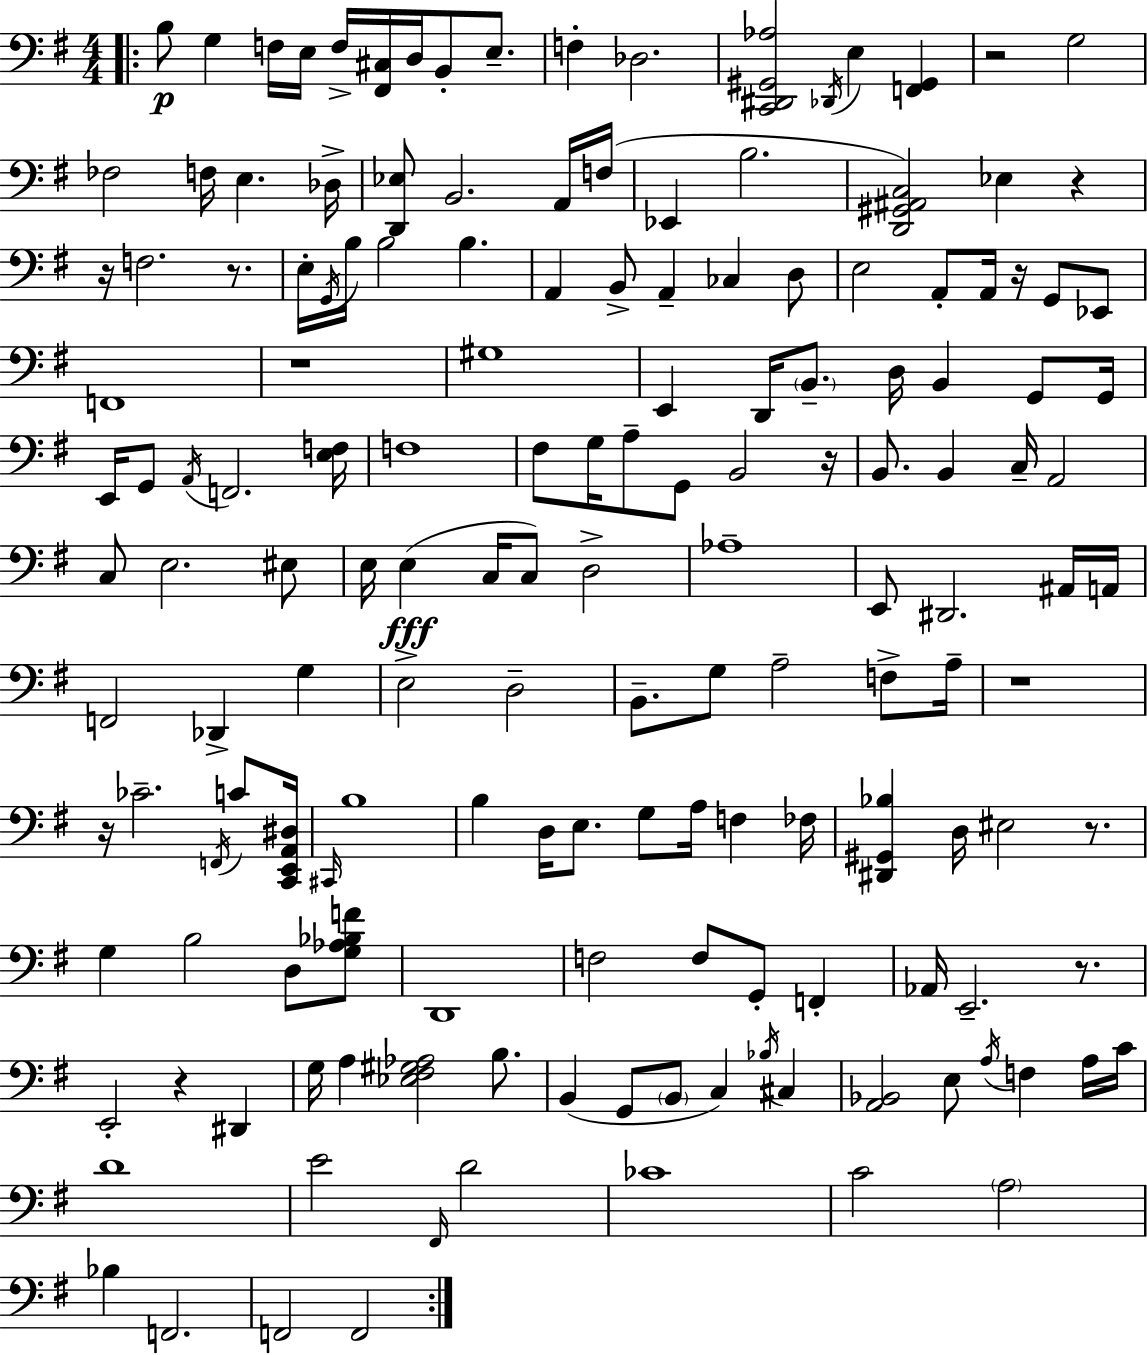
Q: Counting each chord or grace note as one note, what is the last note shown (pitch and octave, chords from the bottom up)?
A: F2